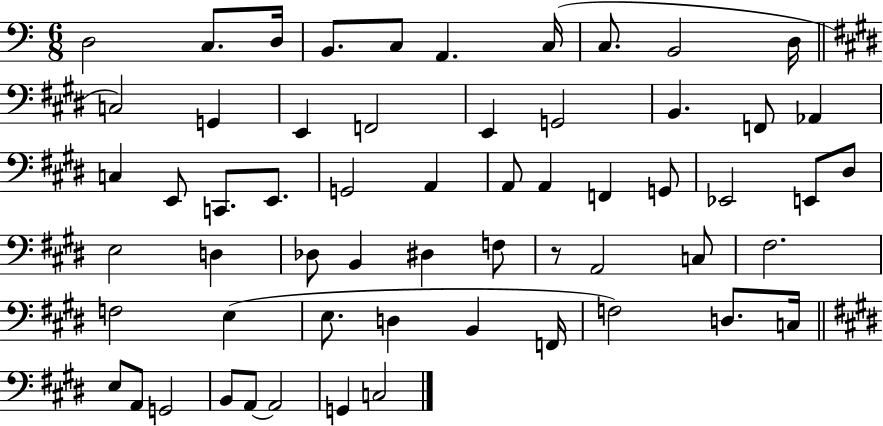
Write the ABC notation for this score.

X:1
T:
M:6/8
L:1/8
K:C clef=bass
D,4 C,3/2 D,/2 | B,,3/2 C, A,,3 (C,/2 | C,3/2 B,,4 D,/2 ||
K:E clef=bass
=C,4) =G,,2 | E,,2 =F,,4 | E,,2 =G,,4 | B,,3 =F,, _A,,2 |
=C,2 E,, =C,,3/2 E,,3/2 | =G,,4 A,,2 | A,, A,,2 =F,,2 =G,, | _E,,4 =E,, D, |
E,4 =D,2 | _D, B,,2 ^D,2 =F, | z A,,4 =C, | F,6 |
=F,4 (E,2 | E,3/2 =D,2 B,,2 =F,,/2 | =F,4) =D,3/2 =C,/2 ||
K:E clef=bass
E, A,, =G,,4 | B,, A,,- A,,4 | =G,,2 =C,4 |]